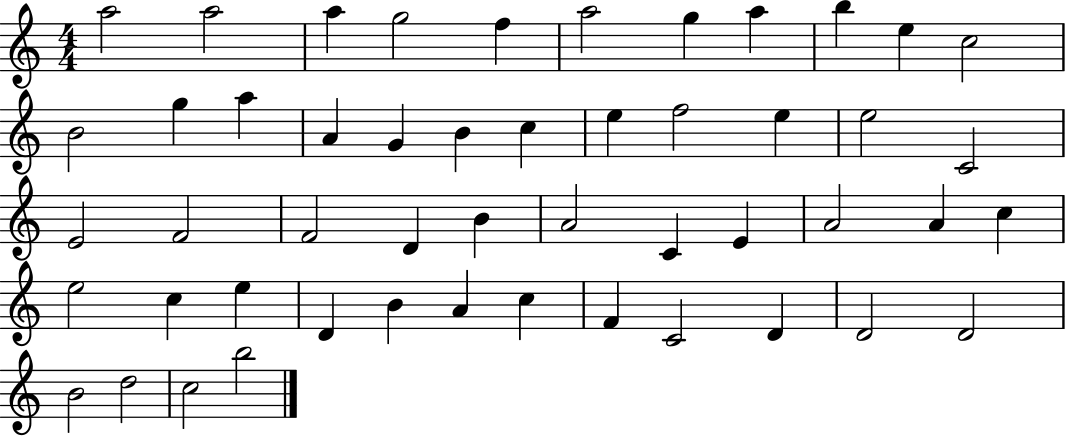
A5/h A5/h A5/q G5/h F5/q A5/h G5/q A5/q B5/q E5/q C5/h B4/h G5/q A5/q A4/q G4/q B4/q C5/q E5/q F5/h E5/q E5/h C4/h E4/h F4/h F4/h D4/q B4/q A4/h C4/q E4/q A4/h A4/q C5/q E5/h C5/q E5/q D4/q B4/q A4/q C5/q F4/q C4/h D4/q D4/h D4/h B4/h D5/h C5/h B5/h